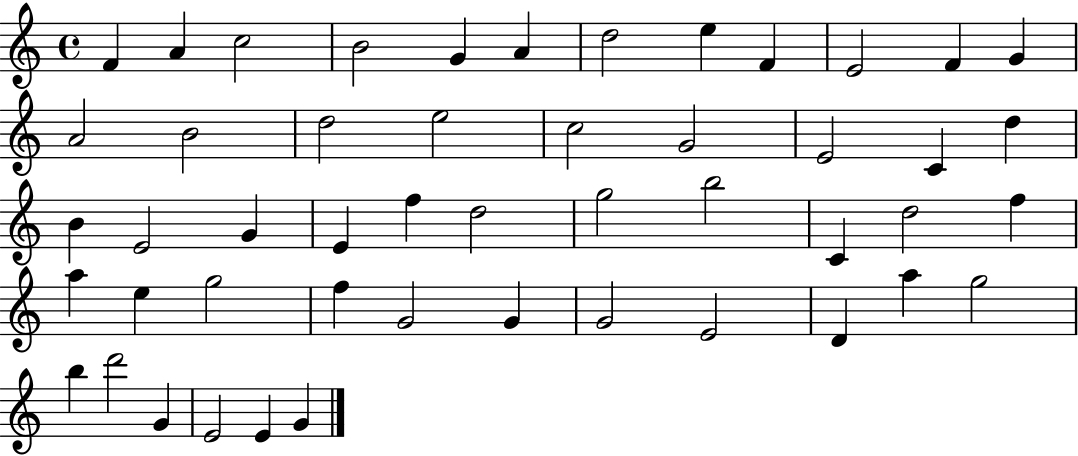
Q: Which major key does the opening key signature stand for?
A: C major